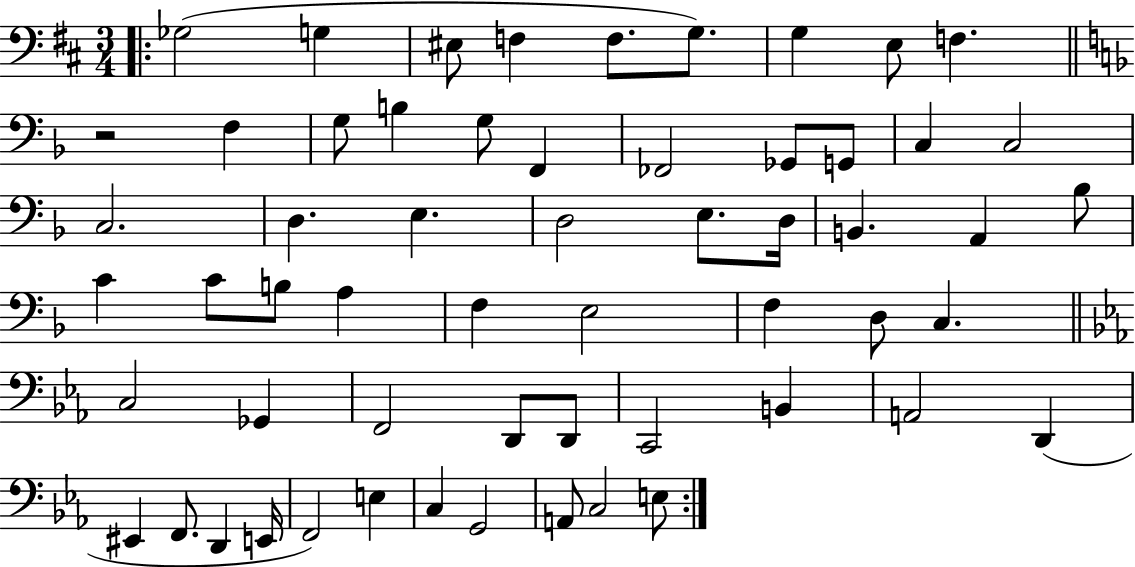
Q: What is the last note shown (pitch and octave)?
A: E3